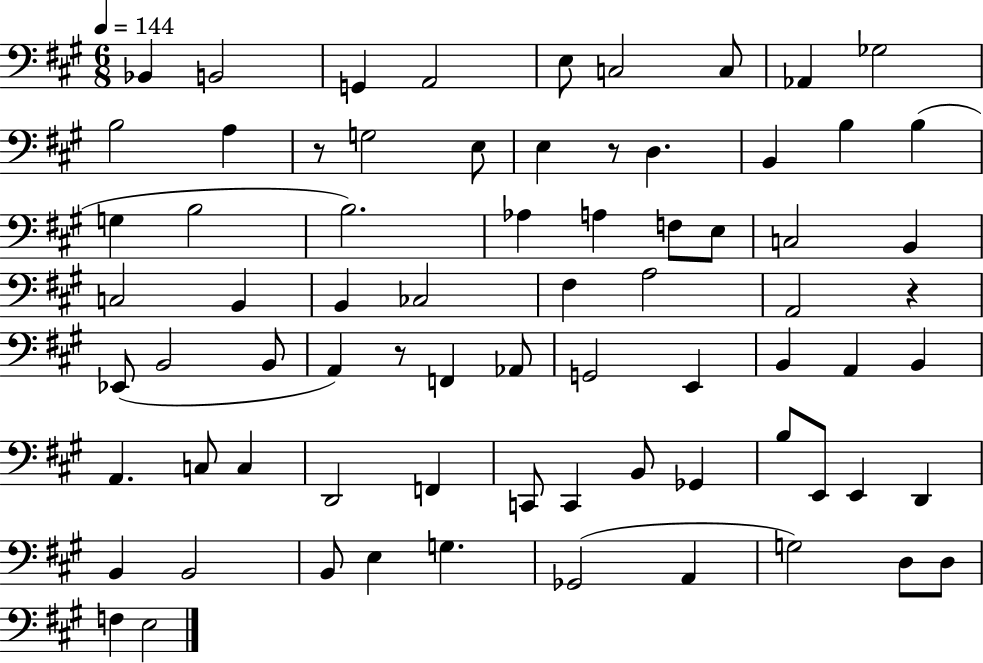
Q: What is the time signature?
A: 6/8